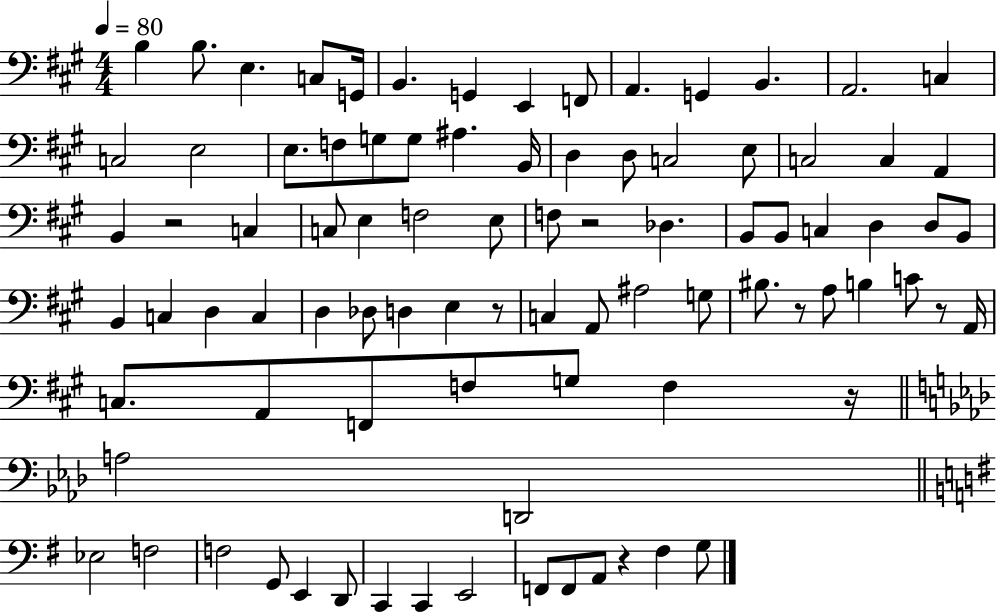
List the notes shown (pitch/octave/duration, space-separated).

B3/q B3/e. E3/q. C3/e G2/s B2/q. G2/q E2/q F2/e A2/q. G2/q B2/q. A2/h. C3/q C3/h E3/h E3/e. F3/e G3/e G3/e A#3/q. B2/s D3/q D3/e C3/h E3/e C3/h C3/q A2/q B2/q R/h C3/q C3/e E3/q F3/h E3/e F3/e R/h Db3/q. B2/e B2/e C3/q D3/q D3/e B2/e B2/q C3/q D3/q C3/q D3/q Db3/e D3/q E3/q R/e C3/q A2/e A#3/h G3/e B#3/e. R/e A3/e B3/q C4/e R/e A2/s C3/e. A2/e F2/e F3/e G3/e F3/q R/s A3/h D2/h Eb3/h F3/h F3/h G2/e E2/q D2/e C2/q C2/q E2/h F2/e F2/e A2/e R/q F#3/q G3/e